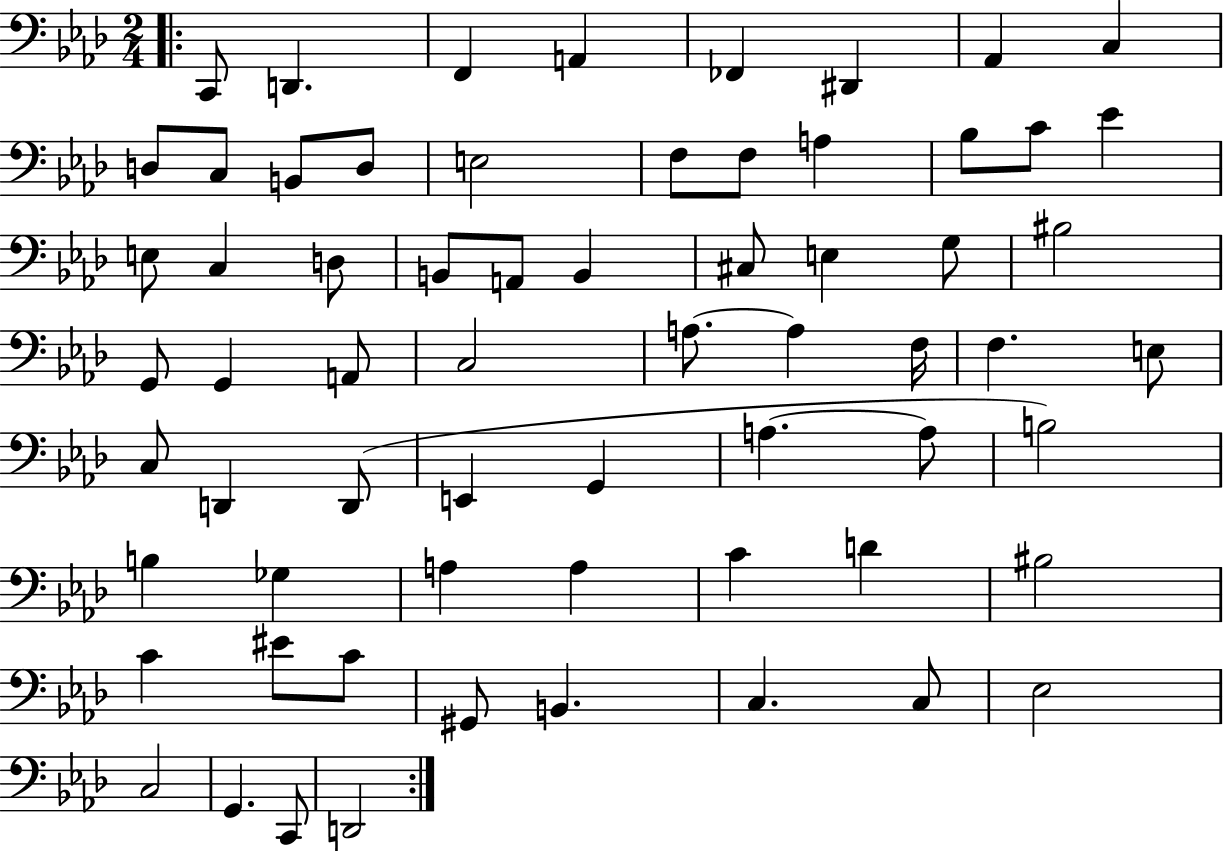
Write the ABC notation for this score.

X:1
T:
M:2/4
L:1/8
K:Ab clef=bass
|: C,, =D,,3 | F,,2 =A,,2 | _F,,2 ^D,,2 | A,,2 C,2 |
=D, C, =B,, =D, | =E,4 | F, F, =A,2 | B, C E2 |
=E, C,2 =D, | =B,, =A,, =B,,2 | ^C, =E,2 G, | ^B,4 |
G,, G,,2 =A,, | C,4 | =A,3/2- =A,2 F,/2 | F,3 =E, |
C, =D,,2 (=D,, | =E,,2 G,,2 | =A,3- =A, | =B,4) |
=B,2 _G,2 | =A,2 =A,2 | C2 =D2 | ^B,4 |
C2 ^E C | ^G,, =B,,3 | C,3 C, | E,4 |
C,4 | G,,3 C,, | =D,,4 :|